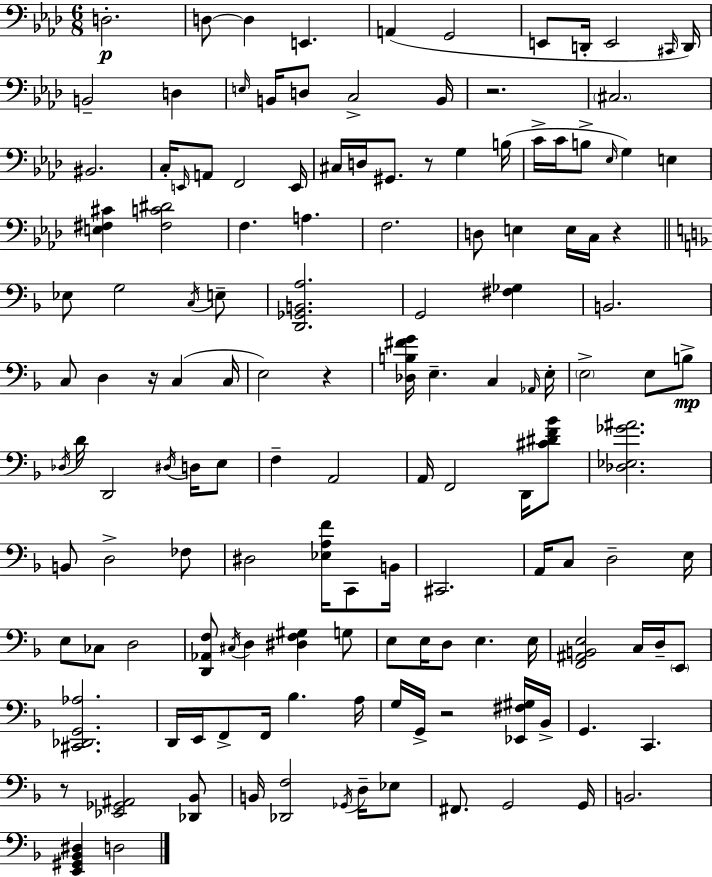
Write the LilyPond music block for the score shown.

{
  \clef bass
  \numericTimeSignature
  \time 6/8
  \key f \minor
  d2.-.\p | d8~ d4 e,4. | a,4( g,2 | e,8 d,16-. e,2 \grace { cis,16 }) d,16 | \break b,2-- d4 | \grace { e16 } b,16 d8 c2-> b,16 | r2. | \parenthesize cis2. | \break bis,2. | c16-. \grace { e,16 } a,8 f,2 e,16 | cis16 d16 gis,8. r8 g4 b16( | c'16-> c'16 b8-> \grace { ees16 }) g4 e4 | \break <e fis cis'>4 <fis c' dis'>2 | f4. a4. | f2. | d8 e4 e16 c16 r4 | \break \bar "||" \break \key f \major ees8 g2 \acciaccatura { c16 } e8-- | <d, ges, b, a>2. | g,2 <fis ges>4 | b,2. | \break c8 d4 r16 c4( c16 | e2) r4 | <des b fis' g'>16 e4.-- c4 \grace { aes,16 } e16-. | \parenthesize e2-> e8 b8->\mp | \break \acciaccatura { des16 } d'16 d,2 \acciaccatura { dis16 } d16 e8 | f4-- a,2 | a,16 f,2 d,16 <cis' dis' f' bes'>8 | <des ees ges' ais'>2. | \break b,8 d2-> fes8 | dis2 <ees a f'>16 c,8 b,16 | cis,2. | a,16 c8 d2-- e16 | \break e8 ces8 d2 | <d, aes, f>8 \acciaccatura { cis16 } d4 <dis f gis>4 g8 | e8 e16 d8 e4. e16 | <f, ais, b, e>2 c16 d16-- \parenthesize e,8 | \break <cis, des, g, aes>2. | d,16 e,16 f,8-> f,16 bes4. a16 | g16 g,16-> r2 <ees, fis gis>16 bes,16-> | g,4. c,4. | \break r8 <ees, ges, ais,>2 <des, bes,>8 | b,16 <des, f>2 \acciaccatura { ges,16 } d16-- ees8 | fis,8. g,2 g,16 | b,2. | \break <e, gis, bes, dis>4 d2 | \bar "|."
}